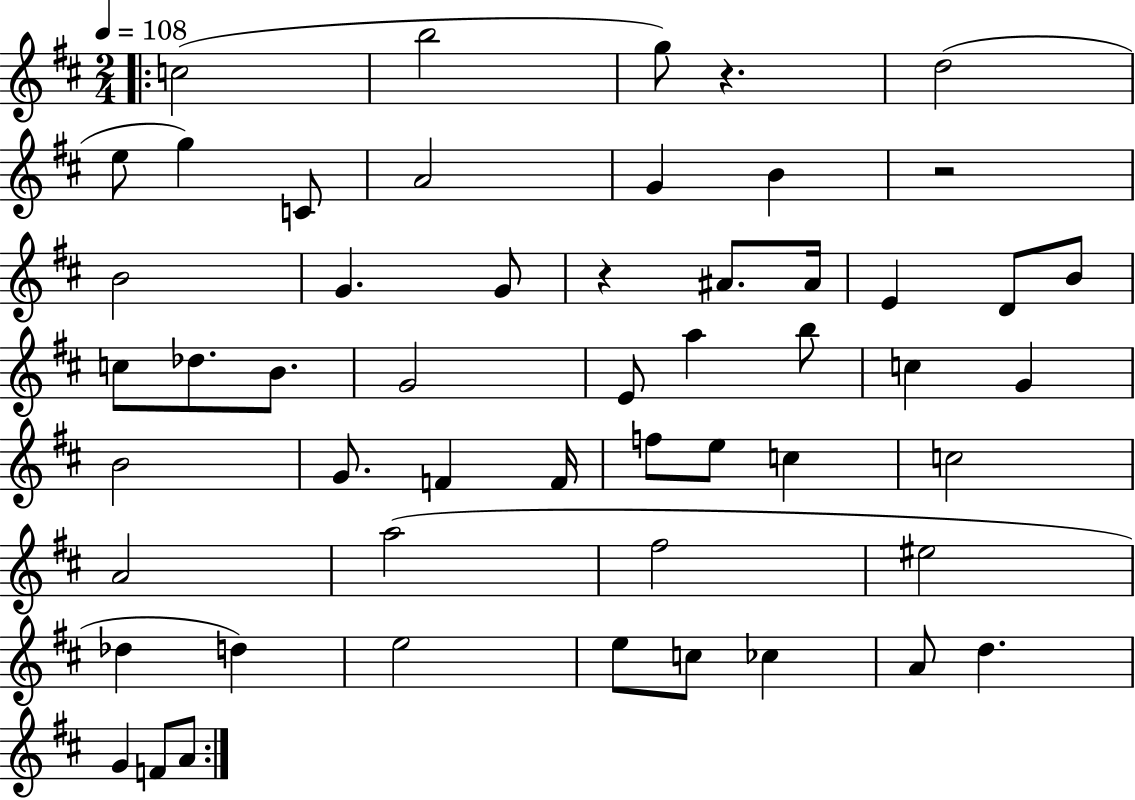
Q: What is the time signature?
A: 2/4